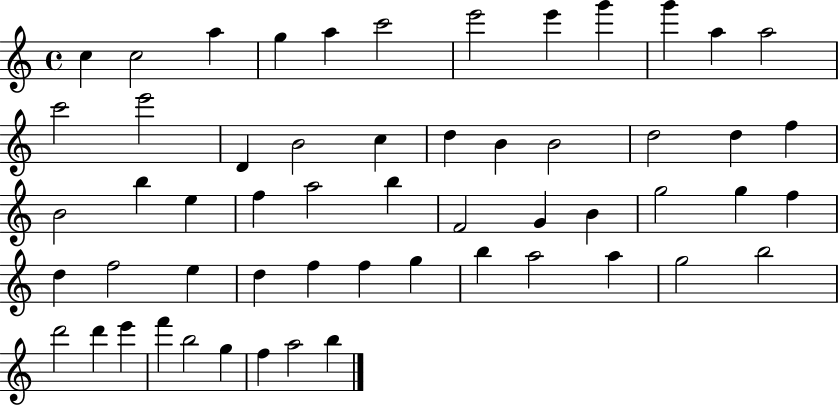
{
  \clef treble
  \time 4/4
  \defaultTimeSignature
  \key c \major
  c''4 c''2 a''4 | g''4 a''4 c'''2 | e'''2 e'''4 g'''4 | g'''4 a''4 a''2 | \break c'''2 e'''2 | d'4 b'2 c''4 | d''4 b'4 b'2 | d''2 d''4 f''4 | \break b'2 b''4 e''4 | f''4 a''2 b''4 | f'2 g'4 b'4 | g''2 g''4 f''4 | \break d''4 f''2 e''4 | d''4 f''4 f''4 g''4 | b''4 a''2 a''4 | g''2 b''2 | \break d'''2 d'''4 e'''4 | f'''4 b''2 g''4 | f''4 a''2 b''4 | \bar "|."
}